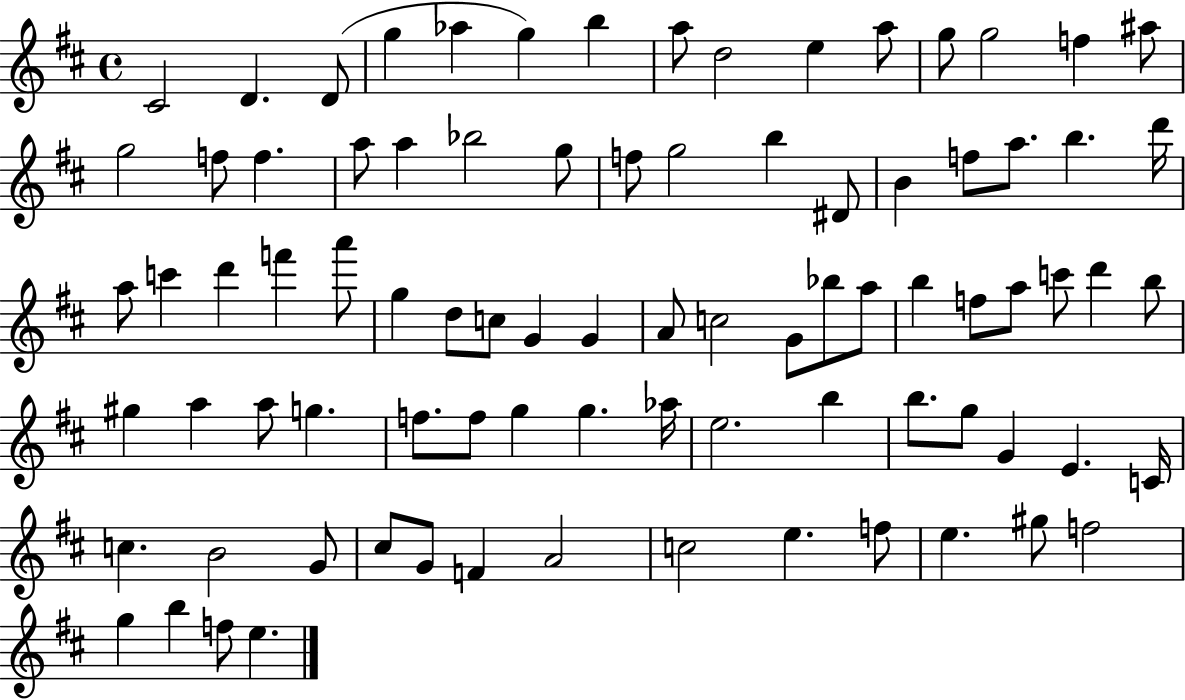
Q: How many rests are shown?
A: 0